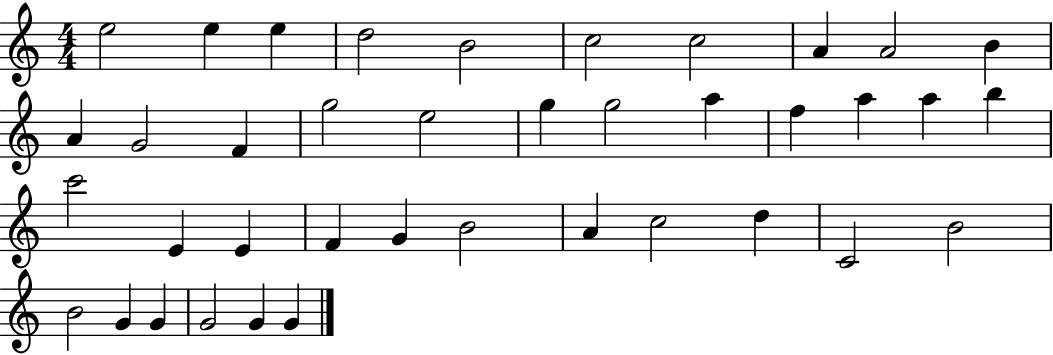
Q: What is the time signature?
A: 4/4